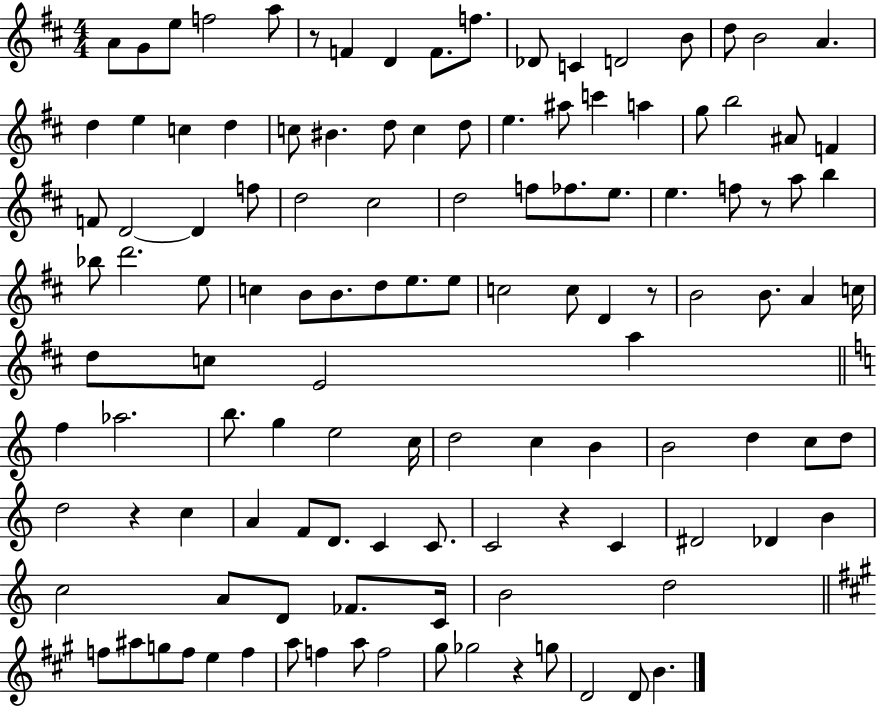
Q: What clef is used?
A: treble